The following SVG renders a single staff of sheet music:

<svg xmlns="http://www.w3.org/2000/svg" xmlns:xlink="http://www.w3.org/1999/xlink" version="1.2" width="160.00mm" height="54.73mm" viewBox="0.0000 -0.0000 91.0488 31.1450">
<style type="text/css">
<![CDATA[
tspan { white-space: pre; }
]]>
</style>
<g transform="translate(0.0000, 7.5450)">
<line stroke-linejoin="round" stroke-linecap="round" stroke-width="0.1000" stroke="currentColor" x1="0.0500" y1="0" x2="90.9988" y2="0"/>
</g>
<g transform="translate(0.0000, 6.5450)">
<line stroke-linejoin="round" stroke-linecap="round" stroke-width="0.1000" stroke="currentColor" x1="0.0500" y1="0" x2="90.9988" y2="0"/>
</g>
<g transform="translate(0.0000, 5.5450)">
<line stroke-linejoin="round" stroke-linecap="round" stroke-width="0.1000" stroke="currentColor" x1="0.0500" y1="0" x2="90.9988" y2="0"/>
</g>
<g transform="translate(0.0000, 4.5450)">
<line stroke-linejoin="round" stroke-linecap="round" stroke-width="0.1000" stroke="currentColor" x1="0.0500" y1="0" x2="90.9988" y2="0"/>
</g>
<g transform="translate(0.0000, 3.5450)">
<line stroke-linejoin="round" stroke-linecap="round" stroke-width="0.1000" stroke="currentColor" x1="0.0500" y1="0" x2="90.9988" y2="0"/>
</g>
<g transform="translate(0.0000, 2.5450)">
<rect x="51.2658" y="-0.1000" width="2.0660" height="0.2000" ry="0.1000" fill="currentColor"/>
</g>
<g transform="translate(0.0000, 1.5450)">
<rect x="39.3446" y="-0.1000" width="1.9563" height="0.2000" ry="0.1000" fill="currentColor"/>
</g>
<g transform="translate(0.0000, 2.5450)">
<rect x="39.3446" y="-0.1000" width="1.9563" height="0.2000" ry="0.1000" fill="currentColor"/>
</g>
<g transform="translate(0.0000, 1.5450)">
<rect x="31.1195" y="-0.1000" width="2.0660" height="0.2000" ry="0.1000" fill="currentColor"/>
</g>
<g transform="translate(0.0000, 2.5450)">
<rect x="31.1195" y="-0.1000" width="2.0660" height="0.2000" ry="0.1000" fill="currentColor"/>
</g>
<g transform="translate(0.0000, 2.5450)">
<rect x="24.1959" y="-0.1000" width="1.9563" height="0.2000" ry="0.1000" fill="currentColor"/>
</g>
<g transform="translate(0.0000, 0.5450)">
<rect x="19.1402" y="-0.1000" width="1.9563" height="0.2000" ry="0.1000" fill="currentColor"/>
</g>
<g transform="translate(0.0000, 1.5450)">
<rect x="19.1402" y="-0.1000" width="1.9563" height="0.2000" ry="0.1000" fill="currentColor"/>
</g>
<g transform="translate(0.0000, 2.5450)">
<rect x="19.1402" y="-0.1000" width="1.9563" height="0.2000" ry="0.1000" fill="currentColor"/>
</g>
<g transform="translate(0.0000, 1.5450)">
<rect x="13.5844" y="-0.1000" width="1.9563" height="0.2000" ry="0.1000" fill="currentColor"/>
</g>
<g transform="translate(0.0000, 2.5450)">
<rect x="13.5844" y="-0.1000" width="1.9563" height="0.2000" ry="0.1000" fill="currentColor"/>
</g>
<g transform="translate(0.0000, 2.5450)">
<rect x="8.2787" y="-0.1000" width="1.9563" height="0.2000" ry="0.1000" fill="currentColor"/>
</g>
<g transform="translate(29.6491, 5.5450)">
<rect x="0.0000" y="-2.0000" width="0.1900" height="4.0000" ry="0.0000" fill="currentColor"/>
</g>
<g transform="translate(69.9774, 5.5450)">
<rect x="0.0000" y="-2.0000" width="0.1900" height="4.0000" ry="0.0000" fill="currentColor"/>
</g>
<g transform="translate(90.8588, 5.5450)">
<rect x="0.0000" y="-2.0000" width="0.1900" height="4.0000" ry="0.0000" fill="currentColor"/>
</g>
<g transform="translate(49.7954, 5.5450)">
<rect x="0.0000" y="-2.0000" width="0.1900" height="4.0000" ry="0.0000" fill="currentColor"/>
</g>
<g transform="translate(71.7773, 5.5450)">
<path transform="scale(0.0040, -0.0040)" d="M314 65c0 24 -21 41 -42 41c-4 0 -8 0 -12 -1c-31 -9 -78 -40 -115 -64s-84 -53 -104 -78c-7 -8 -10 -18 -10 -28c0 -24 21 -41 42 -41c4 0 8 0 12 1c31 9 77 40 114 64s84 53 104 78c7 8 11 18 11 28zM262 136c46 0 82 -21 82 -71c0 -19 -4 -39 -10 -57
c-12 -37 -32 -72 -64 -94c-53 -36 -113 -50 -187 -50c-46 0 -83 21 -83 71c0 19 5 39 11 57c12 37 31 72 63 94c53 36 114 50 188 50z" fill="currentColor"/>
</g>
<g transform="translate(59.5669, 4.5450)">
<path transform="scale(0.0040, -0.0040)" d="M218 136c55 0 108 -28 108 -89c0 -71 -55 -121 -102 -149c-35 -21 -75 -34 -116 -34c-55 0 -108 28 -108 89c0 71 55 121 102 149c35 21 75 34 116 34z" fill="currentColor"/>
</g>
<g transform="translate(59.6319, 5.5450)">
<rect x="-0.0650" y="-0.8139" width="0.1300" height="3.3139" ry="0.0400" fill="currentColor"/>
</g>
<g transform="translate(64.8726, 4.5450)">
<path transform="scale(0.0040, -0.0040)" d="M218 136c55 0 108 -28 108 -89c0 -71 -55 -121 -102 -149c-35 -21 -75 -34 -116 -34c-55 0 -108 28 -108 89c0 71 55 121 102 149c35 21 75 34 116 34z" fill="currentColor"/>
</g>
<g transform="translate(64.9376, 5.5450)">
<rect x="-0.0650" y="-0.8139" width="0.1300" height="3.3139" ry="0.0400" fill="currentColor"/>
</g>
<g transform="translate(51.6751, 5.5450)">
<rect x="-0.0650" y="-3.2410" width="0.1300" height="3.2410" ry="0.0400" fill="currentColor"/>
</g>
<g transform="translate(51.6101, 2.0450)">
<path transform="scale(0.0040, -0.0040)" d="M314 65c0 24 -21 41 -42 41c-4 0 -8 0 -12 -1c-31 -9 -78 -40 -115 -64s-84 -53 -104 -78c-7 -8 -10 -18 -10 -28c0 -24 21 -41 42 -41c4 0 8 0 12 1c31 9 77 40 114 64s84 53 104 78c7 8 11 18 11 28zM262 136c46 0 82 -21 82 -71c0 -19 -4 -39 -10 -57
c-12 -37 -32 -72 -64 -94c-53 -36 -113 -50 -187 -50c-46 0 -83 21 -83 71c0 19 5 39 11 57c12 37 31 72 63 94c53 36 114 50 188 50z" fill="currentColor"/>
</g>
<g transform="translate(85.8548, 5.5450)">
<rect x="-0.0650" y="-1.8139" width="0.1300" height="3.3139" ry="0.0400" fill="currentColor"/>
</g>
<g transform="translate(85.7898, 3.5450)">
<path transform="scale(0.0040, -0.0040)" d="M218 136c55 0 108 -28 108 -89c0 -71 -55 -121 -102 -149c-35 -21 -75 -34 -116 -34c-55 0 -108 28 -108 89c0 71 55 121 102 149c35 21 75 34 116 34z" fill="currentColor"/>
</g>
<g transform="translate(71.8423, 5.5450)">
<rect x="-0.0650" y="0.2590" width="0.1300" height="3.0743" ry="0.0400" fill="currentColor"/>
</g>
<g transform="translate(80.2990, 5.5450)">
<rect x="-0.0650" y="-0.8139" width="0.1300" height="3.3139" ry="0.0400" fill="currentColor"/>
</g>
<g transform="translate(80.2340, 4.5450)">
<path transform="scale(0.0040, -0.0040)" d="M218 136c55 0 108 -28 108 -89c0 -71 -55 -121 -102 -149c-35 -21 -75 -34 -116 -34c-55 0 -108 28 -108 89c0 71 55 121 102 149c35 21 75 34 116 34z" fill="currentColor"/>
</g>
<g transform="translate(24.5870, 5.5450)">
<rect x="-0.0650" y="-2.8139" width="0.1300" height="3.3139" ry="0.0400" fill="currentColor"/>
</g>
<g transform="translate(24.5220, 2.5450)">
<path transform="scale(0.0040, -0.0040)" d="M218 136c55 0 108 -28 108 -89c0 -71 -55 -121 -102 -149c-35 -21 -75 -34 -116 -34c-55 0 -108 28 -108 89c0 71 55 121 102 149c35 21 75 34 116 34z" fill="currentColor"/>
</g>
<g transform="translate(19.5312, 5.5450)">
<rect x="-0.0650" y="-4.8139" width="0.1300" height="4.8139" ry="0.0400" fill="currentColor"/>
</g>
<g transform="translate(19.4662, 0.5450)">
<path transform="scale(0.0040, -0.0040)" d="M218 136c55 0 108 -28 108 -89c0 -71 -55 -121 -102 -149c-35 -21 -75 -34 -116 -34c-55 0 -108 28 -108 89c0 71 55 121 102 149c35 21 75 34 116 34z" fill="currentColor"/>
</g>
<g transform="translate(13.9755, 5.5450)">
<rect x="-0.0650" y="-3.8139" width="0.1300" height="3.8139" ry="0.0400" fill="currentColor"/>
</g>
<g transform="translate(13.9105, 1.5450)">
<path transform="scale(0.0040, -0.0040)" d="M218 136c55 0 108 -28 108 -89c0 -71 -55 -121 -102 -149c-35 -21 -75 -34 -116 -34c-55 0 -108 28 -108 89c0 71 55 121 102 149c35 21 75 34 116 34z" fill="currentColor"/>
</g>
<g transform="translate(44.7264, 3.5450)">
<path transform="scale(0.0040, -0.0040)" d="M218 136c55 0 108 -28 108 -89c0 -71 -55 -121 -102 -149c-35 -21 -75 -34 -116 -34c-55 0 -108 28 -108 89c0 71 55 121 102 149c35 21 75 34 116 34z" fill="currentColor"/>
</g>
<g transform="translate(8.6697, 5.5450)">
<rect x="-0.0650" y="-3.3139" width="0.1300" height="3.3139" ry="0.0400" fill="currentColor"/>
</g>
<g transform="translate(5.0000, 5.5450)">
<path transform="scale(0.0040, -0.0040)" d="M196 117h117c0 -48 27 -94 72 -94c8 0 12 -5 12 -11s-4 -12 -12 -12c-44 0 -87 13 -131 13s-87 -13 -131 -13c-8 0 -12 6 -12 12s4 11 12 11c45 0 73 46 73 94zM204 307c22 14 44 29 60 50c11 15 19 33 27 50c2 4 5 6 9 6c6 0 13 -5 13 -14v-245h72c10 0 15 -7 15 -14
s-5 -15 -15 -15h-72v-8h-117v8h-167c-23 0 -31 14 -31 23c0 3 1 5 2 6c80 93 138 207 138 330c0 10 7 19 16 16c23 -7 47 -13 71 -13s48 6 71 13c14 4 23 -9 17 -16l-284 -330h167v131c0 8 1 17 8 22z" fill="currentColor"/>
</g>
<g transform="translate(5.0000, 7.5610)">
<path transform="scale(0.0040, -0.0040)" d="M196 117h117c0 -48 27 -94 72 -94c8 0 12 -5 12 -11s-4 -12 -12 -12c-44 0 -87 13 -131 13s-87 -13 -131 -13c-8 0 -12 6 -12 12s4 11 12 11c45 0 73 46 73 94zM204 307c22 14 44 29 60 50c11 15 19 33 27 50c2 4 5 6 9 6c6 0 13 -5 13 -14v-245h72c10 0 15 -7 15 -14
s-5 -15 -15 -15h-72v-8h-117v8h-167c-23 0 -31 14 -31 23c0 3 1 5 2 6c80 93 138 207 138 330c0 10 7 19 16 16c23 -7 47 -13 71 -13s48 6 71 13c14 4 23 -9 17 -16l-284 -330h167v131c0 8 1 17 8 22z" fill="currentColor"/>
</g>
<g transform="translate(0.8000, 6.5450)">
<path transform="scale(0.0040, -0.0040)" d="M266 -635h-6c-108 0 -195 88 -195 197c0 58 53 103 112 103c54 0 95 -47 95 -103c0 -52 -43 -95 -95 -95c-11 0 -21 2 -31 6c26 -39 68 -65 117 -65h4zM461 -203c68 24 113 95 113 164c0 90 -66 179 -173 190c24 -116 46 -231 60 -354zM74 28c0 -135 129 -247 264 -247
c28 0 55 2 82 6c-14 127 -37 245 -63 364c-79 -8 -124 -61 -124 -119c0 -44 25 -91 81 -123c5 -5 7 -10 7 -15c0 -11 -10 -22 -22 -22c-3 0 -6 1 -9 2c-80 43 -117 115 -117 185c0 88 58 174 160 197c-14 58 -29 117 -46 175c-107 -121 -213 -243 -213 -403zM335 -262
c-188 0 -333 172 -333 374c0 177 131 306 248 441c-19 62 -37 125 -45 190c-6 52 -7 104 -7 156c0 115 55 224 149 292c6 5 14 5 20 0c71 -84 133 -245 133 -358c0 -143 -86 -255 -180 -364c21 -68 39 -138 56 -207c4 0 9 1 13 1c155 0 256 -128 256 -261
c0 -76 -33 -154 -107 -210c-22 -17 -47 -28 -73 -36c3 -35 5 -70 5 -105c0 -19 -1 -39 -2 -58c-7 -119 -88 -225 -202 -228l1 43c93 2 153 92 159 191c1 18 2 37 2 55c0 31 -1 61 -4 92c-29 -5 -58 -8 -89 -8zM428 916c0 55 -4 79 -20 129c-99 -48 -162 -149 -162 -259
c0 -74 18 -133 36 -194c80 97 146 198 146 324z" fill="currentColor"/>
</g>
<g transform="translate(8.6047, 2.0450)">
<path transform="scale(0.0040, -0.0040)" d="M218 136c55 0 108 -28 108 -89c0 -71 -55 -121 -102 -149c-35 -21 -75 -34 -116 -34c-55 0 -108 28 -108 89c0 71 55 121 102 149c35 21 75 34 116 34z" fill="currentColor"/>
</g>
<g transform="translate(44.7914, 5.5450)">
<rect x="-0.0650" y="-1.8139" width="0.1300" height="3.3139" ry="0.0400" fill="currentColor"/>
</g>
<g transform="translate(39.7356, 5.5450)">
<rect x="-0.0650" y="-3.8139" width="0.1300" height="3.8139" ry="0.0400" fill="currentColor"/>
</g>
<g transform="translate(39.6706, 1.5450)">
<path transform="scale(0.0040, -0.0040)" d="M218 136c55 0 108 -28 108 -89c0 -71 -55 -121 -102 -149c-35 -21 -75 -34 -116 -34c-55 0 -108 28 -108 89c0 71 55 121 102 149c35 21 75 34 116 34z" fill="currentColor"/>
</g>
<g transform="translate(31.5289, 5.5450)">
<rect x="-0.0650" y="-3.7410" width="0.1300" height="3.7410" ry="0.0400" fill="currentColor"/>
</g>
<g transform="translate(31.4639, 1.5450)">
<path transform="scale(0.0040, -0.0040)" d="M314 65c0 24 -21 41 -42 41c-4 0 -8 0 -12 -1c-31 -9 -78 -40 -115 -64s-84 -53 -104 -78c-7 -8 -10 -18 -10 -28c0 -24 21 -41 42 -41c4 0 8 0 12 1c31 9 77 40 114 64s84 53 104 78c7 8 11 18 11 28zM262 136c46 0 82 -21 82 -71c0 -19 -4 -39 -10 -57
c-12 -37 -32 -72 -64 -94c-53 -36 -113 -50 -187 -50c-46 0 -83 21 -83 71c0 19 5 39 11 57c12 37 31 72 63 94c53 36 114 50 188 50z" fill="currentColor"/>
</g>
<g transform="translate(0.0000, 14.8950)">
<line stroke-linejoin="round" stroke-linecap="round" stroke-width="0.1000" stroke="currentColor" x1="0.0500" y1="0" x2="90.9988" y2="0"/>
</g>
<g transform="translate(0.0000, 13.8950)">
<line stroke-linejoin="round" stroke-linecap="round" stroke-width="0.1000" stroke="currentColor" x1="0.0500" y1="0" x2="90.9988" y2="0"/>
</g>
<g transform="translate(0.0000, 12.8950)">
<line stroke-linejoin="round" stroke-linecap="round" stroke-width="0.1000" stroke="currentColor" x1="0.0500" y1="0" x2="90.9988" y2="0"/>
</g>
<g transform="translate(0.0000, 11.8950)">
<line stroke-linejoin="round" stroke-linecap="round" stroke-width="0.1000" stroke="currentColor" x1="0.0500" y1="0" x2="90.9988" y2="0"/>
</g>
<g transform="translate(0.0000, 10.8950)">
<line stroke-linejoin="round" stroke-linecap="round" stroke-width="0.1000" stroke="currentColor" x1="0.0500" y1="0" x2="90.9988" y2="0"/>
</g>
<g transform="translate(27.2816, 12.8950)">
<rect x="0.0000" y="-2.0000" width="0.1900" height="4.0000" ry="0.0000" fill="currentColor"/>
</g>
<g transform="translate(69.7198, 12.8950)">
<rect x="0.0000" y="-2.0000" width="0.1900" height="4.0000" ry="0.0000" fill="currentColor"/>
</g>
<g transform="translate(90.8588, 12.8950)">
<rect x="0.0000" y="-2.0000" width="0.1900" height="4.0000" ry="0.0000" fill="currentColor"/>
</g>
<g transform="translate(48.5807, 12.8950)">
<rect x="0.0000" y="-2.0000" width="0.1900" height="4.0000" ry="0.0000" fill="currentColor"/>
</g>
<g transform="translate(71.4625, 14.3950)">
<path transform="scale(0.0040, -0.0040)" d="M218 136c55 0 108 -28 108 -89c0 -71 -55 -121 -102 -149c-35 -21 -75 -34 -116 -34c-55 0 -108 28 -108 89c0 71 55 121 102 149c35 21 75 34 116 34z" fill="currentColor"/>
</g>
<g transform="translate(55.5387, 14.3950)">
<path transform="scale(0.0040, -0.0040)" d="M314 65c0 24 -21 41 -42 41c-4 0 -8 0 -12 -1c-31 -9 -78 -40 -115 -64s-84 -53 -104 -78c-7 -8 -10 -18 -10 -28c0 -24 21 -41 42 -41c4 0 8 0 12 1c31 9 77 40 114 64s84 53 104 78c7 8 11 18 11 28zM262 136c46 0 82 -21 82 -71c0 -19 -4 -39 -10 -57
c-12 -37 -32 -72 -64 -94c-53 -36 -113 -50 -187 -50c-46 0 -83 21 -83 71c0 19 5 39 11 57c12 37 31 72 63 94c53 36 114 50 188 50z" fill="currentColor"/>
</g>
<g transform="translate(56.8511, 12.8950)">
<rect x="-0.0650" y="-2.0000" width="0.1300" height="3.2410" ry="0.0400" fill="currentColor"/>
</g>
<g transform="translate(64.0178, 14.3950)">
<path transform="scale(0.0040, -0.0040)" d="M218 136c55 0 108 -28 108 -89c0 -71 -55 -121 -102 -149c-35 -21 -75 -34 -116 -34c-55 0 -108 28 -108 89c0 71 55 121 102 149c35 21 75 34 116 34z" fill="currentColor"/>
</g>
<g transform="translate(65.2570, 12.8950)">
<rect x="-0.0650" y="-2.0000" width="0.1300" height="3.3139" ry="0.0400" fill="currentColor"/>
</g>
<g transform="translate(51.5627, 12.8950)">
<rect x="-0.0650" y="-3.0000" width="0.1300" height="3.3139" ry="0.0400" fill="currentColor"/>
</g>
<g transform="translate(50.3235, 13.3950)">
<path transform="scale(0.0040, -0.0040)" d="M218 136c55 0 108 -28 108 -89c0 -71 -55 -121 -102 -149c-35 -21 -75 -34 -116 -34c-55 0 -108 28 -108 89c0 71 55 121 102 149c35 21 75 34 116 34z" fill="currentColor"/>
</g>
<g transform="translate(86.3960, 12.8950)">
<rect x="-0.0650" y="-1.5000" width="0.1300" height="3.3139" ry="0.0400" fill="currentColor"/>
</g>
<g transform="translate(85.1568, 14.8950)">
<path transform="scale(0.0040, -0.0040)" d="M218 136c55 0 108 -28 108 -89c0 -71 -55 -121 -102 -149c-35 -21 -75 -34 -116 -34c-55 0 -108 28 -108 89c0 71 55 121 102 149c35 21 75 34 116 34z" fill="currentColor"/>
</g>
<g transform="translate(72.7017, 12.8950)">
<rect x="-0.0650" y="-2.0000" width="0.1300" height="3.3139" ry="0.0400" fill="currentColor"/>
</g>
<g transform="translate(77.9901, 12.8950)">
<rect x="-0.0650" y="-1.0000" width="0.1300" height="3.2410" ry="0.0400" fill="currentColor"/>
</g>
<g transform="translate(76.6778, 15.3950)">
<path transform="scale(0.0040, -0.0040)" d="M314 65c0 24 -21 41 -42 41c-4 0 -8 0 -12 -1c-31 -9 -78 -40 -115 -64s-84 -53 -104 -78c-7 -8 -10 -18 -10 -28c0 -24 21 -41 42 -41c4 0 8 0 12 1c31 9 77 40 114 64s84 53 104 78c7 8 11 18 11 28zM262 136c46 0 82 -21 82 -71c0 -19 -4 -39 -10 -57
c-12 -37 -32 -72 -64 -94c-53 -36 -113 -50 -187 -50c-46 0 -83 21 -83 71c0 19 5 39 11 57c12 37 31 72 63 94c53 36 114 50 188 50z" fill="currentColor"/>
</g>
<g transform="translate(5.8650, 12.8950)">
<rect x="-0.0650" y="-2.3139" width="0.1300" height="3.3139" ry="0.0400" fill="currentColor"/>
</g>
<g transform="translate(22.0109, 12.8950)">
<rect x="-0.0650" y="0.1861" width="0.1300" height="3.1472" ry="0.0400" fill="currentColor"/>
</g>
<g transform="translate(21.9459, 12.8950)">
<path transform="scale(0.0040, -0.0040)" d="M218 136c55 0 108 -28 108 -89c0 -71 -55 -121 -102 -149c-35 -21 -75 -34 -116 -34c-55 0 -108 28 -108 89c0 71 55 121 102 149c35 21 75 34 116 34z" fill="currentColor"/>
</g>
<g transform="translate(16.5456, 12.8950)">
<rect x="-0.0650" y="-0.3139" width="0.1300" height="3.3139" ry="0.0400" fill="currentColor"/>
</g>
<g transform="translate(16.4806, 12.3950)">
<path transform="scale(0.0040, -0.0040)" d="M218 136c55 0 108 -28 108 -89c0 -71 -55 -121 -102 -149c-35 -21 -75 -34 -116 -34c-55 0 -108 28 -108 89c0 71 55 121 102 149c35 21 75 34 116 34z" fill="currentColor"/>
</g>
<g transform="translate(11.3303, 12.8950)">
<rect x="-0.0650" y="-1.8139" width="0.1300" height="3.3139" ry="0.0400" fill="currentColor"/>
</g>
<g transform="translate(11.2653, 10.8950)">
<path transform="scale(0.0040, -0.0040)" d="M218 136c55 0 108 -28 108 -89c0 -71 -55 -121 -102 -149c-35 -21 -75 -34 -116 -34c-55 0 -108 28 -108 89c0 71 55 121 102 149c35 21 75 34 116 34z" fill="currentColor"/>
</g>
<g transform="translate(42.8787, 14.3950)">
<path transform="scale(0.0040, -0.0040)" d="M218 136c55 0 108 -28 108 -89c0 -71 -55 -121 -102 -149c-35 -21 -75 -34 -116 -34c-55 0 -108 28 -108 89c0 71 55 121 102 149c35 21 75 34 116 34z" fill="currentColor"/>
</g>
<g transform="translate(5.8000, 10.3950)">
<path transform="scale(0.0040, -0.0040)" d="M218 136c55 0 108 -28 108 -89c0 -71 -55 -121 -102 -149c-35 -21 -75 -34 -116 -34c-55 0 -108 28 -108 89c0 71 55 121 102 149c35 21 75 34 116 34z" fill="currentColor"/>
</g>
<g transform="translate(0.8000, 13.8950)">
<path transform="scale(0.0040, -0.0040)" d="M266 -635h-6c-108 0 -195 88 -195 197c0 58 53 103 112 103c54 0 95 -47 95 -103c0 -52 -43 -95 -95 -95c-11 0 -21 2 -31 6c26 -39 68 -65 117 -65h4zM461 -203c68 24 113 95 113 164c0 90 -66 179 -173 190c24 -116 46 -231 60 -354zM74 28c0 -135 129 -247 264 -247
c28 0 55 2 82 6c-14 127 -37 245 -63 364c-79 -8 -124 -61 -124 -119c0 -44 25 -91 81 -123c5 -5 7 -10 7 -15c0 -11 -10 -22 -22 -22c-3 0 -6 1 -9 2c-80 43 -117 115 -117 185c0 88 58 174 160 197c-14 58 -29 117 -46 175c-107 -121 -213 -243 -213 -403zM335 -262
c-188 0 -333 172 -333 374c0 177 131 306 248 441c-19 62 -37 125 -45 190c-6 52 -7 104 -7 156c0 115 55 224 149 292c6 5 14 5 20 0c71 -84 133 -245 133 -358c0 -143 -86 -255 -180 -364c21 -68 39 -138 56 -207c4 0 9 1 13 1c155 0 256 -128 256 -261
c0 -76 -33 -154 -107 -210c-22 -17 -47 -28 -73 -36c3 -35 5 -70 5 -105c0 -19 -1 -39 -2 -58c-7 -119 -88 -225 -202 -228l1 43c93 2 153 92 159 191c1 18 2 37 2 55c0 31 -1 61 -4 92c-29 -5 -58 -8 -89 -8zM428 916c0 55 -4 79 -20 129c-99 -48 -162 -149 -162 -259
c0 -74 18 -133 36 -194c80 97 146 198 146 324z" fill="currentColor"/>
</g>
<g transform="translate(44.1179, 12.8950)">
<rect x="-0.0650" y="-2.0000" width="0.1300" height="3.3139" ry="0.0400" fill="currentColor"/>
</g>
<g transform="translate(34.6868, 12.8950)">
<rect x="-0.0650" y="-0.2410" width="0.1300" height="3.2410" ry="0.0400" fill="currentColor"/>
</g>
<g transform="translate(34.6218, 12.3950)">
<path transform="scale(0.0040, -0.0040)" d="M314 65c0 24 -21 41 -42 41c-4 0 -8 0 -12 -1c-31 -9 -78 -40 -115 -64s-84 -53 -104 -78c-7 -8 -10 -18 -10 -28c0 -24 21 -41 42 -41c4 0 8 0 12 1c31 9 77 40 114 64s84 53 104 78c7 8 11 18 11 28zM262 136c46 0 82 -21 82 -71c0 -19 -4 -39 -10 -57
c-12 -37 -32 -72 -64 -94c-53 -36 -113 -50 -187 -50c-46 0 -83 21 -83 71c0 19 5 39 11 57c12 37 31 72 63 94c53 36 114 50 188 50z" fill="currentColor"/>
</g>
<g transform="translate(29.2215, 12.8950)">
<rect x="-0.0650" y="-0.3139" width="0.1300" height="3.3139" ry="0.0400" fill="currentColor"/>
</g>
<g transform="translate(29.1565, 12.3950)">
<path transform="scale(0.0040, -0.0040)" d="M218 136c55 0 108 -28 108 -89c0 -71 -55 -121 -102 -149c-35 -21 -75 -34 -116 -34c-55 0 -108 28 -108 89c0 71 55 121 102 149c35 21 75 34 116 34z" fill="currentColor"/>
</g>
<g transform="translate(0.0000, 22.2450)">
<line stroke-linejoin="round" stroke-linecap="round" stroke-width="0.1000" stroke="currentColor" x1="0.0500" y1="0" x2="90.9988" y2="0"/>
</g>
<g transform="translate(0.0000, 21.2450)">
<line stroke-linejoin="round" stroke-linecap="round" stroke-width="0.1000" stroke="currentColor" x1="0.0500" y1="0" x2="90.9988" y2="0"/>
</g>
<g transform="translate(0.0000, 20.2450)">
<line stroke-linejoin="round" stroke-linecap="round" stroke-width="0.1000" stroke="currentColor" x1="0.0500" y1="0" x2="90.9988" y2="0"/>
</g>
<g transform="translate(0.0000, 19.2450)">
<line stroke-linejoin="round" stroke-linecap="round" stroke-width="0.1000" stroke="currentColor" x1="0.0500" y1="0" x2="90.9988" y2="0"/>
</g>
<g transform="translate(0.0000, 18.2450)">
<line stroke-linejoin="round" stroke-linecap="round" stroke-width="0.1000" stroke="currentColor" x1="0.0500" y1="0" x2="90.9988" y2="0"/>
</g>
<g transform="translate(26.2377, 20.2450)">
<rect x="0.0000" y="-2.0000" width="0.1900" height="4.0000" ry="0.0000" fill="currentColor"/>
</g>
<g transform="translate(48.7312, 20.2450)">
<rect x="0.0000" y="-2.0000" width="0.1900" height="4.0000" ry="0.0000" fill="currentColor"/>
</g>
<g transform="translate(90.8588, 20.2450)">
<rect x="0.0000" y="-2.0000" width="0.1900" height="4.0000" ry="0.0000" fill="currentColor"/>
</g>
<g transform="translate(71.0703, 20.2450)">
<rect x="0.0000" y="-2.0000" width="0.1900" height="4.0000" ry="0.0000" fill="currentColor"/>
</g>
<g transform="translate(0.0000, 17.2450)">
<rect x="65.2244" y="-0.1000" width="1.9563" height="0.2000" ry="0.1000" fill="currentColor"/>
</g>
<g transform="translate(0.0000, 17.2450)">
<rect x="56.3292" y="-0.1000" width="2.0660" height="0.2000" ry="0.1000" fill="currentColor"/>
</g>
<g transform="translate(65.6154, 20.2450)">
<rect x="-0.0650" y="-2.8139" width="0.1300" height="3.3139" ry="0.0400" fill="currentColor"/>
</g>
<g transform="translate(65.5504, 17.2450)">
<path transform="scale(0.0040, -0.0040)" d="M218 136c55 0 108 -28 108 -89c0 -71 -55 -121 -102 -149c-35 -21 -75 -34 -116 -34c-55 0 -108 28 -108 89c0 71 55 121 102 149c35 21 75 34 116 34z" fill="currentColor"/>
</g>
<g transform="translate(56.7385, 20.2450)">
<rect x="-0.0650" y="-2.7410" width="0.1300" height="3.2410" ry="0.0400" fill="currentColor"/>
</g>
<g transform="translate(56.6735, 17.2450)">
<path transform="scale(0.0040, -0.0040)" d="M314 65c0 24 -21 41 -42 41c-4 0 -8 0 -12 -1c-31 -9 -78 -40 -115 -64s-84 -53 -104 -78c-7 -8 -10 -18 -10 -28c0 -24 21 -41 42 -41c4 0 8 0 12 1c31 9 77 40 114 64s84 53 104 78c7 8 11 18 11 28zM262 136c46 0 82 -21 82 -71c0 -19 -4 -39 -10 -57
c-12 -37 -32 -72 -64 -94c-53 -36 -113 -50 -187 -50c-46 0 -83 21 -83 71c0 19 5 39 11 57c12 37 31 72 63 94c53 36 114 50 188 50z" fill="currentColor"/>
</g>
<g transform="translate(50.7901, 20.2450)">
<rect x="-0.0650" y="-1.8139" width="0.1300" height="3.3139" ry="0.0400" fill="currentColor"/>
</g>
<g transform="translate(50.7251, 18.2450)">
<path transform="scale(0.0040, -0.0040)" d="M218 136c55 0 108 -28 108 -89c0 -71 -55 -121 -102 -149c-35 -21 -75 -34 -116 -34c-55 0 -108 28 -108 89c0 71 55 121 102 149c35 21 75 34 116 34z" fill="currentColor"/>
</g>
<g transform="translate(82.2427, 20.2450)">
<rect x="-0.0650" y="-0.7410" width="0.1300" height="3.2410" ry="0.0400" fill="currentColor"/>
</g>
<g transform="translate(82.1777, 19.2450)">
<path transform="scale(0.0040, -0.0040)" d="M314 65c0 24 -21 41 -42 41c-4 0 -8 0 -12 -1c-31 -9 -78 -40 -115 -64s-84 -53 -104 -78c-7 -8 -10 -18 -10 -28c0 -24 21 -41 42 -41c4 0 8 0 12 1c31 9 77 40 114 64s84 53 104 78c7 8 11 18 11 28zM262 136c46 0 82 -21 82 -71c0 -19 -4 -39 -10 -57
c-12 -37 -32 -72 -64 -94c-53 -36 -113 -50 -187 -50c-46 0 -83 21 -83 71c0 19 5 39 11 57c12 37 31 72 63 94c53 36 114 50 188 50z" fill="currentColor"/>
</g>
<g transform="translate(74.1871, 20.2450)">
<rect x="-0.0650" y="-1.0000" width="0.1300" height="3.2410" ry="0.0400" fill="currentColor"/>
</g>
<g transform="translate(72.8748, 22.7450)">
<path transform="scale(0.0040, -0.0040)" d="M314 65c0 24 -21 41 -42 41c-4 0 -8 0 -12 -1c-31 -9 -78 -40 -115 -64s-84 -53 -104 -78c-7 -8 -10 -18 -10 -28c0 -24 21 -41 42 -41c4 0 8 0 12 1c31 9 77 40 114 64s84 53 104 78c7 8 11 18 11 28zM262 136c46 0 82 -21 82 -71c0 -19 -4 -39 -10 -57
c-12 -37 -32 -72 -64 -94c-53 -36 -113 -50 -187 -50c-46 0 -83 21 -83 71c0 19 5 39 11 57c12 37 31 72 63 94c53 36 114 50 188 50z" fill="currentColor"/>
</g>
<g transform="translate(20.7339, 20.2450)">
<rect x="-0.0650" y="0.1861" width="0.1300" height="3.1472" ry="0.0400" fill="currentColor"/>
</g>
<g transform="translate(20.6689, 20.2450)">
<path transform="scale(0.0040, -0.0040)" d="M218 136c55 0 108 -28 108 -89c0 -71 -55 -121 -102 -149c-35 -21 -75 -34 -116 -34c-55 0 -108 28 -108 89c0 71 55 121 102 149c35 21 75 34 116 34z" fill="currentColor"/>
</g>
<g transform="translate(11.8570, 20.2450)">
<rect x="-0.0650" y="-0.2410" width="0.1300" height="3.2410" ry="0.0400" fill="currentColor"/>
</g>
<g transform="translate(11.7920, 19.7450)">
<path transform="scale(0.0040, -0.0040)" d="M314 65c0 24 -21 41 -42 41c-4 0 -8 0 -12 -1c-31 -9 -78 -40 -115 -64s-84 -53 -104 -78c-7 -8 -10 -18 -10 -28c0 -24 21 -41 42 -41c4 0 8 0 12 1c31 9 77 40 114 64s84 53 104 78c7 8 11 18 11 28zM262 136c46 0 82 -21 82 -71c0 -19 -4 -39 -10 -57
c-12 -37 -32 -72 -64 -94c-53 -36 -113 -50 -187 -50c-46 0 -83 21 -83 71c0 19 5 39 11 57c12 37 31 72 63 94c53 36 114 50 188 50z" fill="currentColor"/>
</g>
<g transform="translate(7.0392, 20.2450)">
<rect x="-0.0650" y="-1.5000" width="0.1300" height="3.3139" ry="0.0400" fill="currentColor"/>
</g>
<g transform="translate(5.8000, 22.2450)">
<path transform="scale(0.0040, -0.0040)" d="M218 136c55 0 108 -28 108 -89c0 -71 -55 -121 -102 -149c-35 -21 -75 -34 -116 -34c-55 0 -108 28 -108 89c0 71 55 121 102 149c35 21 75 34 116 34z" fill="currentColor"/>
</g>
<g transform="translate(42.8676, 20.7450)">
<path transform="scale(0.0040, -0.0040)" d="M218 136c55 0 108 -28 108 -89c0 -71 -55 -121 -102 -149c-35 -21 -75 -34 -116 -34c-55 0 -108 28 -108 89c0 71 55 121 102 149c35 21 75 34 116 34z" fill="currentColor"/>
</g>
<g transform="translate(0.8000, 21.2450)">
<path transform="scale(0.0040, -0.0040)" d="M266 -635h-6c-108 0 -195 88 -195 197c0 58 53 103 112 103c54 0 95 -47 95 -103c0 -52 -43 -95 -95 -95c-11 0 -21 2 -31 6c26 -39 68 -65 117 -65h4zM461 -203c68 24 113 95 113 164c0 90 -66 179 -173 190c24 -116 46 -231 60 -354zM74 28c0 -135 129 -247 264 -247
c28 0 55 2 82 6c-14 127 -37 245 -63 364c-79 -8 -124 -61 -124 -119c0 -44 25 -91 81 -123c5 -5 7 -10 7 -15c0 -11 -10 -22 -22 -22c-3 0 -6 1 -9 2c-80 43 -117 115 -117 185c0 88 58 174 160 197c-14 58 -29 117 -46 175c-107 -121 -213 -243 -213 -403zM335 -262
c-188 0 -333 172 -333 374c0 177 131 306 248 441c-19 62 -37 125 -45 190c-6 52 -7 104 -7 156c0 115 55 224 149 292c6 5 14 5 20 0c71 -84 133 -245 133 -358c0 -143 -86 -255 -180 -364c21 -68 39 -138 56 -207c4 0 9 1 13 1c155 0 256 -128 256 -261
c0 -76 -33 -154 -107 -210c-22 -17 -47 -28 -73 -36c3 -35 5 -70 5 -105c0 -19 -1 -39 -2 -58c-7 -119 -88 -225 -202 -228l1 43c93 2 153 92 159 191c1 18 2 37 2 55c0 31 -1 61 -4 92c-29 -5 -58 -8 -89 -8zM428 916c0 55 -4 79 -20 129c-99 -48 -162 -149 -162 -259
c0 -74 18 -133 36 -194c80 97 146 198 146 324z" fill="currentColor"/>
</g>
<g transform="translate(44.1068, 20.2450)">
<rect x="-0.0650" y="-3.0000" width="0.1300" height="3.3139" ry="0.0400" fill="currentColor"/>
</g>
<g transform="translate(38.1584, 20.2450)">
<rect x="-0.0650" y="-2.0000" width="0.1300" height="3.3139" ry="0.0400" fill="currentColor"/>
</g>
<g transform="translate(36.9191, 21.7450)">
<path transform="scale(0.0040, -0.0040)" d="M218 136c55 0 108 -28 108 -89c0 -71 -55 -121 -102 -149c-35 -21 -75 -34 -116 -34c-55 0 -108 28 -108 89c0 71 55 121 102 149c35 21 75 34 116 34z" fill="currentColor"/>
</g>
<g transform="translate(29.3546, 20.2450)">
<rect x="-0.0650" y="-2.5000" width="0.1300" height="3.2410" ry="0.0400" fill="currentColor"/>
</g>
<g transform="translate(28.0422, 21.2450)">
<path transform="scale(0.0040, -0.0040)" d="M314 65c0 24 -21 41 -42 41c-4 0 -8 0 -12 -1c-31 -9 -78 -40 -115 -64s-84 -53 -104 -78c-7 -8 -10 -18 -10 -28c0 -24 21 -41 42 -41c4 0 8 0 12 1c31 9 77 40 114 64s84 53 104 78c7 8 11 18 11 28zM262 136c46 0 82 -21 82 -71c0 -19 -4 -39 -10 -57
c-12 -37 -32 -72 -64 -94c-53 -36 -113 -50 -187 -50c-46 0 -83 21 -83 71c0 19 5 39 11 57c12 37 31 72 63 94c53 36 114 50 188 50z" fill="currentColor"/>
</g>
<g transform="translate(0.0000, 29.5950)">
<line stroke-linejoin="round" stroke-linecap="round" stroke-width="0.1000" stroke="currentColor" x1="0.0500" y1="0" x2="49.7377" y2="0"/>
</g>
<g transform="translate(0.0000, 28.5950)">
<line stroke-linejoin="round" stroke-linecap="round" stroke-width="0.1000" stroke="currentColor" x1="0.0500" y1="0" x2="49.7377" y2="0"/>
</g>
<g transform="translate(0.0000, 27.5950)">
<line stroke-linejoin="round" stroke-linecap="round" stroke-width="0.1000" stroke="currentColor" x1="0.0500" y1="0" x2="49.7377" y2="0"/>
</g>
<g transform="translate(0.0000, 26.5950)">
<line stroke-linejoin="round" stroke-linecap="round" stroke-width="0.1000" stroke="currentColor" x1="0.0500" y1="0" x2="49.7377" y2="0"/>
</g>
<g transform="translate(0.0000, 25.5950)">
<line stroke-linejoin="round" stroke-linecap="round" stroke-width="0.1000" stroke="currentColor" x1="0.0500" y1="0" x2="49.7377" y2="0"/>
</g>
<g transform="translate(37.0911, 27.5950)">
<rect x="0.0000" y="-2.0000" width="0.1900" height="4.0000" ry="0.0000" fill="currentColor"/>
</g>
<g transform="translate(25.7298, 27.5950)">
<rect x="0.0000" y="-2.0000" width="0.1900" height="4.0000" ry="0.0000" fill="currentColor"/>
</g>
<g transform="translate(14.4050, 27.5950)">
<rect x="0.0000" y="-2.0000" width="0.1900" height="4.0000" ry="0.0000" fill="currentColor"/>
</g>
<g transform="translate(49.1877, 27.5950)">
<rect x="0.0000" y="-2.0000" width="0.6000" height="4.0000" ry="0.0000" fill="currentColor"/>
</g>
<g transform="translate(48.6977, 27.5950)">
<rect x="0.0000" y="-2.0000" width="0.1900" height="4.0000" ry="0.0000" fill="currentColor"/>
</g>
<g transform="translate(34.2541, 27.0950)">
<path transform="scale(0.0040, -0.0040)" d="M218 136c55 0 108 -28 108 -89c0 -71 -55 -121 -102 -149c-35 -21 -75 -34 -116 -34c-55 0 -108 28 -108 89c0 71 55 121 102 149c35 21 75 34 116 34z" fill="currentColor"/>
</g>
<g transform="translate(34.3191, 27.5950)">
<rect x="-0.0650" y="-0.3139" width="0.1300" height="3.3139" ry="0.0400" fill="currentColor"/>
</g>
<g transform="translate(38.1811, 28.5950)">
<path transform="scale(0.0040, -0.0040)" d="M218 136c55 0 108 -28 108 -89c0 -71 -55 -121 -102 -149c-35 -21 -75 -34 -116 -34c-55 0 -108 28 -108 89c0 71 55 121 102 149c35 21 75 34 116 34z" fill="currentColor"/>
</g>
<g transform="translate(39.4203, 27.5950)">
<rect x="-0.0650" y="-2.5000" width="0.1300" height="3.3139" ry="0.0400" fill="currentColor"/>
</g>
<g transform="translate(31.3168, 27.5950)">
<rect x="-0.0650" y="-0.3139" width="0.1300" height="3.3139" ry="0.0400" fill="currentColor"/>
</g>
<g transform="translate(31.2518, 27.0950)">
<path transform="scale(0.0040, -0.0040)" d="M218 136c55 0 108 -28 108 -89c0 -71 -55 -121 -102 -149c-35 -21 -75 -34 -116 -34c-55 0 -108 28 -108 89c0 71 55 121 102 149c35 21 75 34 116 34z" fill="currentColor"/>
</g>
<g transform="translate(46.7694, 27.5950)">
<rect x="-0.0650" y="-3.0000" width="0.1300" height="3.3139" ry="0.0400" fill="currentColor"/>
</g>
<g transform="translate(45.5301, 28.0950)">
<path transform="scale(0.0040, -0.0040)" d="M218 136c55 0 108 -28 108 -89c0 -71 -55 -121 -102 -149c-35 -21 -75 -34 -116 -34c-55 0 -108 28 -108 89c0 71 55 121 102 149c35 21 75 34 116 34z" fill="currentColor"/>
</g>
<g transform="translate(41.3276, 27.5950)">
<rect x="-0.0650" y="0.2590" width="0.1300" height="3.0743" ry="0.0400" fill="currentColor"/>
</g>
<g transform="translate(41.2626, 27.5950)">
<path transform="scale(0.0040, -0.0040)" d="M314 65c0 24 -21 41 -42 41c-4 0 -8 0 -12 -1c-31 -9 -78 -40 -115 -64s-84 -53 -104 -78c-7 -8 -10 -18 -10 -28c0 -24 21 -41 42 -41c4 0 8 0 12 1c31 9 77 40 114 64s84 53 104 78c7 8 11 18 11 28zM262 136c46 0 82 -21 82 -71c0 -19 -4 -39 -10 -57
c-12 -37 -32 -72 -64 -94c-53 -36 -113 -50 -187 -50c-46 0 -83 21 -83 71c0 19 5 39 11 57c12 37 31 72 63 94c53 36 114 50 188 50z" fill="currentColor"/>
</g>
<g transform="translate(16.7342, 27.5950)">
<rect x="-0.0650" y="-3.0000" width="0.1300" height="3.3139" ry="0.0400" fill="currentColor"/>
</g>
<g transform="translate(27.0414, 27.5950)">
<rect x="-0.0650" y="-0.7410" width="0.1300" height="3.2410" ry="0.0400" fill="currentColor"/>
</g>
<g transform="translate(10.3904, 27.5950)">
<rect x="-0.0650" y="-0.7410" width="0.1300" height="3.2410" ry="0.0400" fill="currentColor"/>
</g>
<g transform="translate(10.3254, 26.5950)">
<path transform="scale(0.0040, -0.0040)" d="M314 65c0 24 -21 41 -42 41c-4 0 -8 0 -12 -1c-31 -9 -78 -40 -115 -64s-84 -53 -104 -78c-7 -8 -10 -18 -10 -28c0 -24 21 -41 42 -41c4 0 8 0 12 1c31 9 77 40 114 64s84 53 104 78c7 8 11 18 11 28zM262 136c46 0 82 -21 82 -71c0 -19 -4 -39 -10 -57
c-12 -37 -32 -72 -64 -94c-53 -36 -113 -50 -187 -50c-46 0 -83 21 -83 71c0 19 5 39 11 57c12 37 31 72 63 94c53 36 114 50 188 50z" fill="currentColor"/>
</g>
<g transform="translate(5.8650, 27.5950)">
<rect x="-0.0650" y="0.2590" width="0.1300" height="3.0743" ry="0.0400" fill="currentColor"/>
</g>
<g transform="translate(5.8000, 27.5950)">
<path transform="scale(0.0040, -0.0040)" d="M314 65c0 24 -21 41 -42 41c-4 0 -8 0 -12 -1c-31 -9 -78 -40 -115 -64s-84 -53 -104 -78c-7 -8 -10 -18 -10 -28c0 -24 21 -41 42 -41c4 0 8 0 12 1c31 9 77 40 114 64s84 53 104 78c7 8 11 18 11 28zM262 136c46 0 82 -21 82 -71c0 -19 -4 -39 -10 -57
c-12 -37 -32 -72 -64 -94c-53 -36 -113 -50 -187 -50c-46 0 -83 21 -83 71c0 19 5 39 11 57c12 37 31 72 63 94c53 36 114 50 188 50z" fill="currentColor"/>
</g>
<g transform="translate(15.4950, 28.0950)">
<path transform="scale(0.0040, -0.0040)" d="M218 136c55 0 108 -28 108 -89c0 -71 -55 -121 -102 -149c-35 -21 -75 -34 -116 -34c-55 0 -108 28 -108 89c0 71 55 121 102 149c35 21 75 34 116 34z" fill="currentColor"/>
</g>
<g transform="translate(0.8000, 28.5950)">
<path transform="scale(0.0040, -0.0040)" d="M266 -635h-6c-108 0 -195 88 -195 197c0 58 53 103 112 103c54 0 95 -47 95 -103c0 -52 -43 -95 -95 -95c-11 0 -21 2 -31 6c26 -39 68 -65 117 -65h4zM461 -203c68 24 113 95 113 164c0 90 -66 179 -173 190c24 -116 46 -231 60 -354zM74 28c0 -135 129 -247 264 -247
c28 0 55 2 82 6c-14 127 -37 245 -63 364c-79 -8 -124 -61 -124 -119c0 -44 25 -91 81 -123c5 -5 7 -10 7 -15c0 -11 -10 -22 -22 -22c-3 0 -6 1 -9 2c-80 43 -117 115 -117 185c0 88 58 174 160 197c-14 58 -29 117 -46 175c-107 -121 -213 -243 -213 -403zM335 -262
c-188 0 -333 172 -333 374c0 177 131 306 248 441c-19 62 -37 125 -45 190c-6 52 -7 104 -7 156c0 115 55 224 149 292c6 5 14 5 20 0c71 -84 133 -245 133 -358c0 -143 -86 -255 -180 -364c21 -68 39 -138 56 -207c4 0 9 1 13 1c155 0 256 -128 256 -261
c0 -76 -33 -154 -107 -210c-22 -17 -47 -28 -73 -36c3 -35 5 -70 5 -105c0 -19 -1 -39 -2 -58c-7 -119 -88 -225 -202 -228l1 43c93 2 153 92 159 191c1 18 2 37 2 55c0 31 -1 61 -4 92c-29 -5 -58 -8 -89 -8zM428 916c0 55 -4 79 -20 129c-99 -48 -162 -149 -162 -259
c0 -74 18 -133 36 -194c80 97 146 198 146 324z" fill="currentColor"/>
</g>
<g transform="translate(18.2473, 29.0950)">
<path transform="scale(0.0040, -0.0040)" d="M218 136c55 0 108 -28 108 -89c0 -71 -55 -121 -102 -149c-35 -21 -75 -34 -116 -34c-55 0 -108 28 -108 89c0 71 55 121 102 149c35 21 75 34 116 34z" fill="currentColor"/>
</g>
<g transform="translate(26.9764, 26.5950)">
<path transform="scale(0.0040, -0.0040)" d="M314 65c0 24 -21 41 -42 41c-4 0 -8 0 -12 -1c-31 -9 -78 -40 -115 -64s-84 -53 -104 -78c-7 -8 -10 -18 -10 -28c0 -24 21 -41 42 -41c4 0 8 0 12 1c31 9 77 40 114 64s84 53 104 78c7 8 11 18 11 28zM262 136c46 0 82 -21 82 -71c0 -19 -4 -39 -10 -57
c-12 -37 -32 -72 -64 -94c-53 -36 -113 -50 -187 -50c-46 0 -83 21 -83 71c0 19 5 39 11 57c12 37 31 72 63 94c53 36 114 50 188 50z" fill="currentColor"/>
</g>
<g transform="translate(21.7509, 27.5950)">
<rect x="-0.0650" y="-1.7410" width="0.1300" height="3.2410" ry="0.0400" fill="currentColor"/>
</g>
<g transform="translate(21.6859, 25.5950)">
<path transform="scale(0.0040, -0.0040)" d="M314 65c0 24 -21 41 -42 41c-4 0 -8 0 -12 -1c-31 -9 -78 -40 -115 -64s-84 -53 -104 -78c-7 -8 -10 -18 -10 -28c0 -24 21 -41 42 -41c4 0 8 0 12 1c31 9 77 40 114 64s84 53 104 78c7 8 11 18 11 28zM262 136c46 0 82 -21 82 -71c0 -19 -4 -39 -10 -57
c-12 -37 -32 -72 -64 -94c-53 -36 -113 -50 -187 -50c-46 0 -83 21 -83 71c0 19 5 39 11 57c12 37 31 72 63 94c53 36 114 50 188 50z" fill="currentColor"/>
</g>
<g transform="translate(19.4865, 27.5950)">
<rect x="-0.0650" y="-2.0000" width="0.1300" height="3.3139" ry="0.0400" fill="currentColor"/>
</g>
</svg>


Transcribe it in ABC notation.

X:1
T:
M:4/4
L:1/8
K:C
b2 c'2 e'2 a2 | c'4 c'2 f2 | b4 d2 d2 | B4 d2 f2 |
g2 f2 c2 B2 | c2 c4 F2 | A2 F4 F2 | F2 D4 E2 |
E2 c4 B2 | G4 F2 A2 | f2 a4 a2 | D4 d4 |
B4 d4 | A2 F2 f4 | d4 c2 c2 | G2 B4 A2 |]